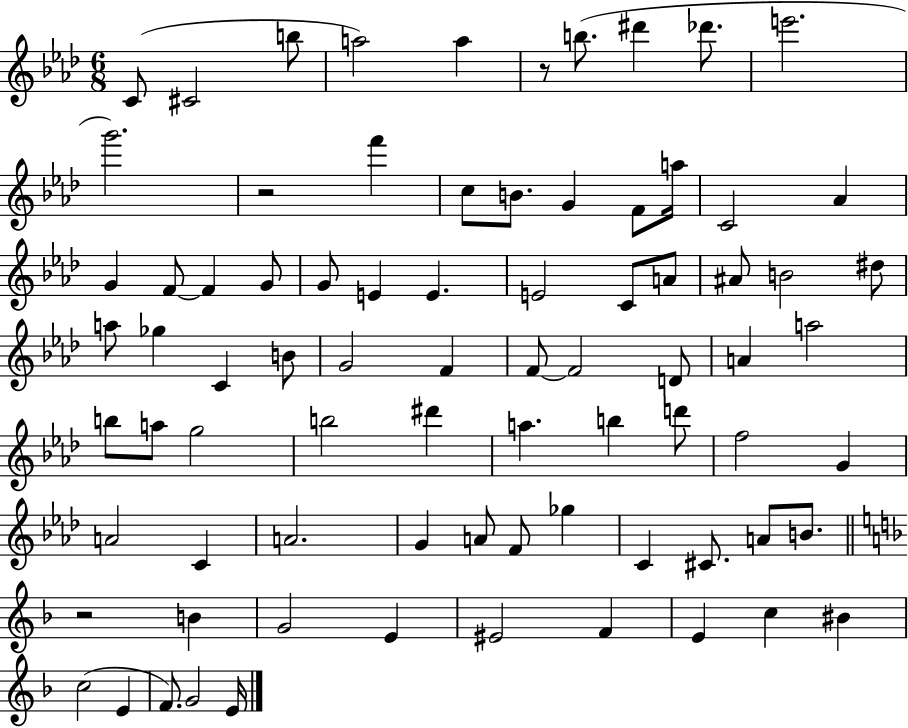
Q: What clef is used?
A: treble